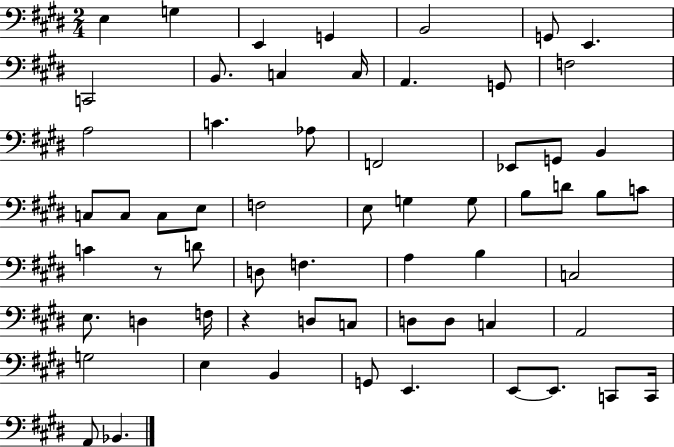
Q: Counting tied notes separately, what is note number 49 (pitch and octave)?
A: A2